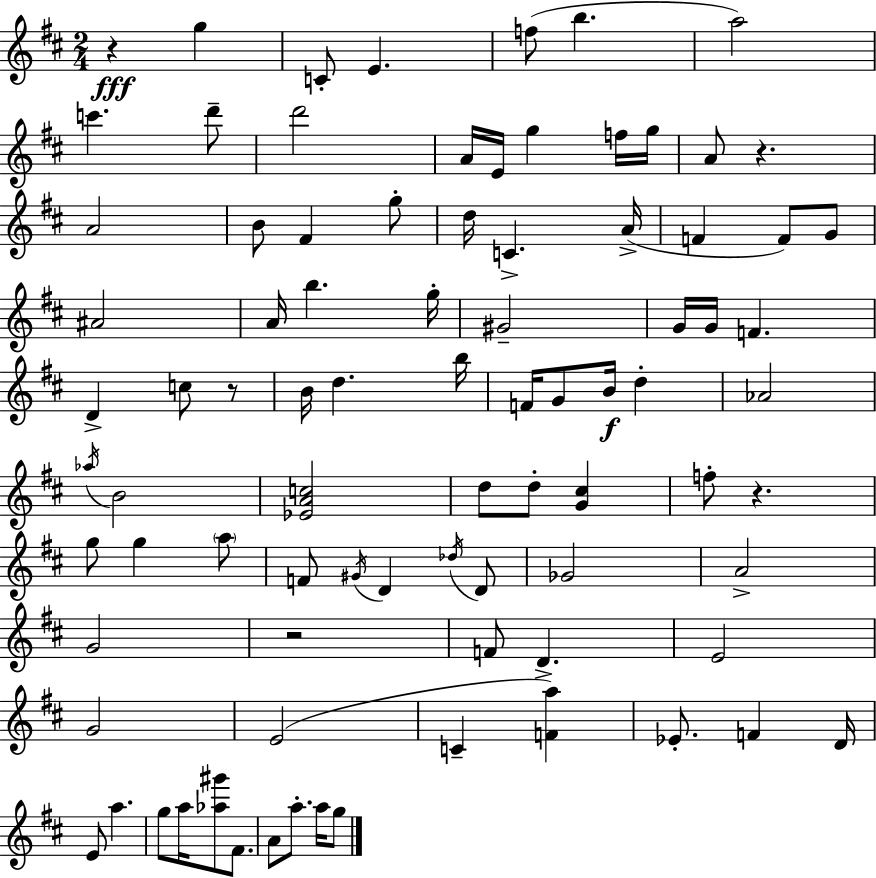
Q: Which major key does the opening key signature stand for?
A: D major